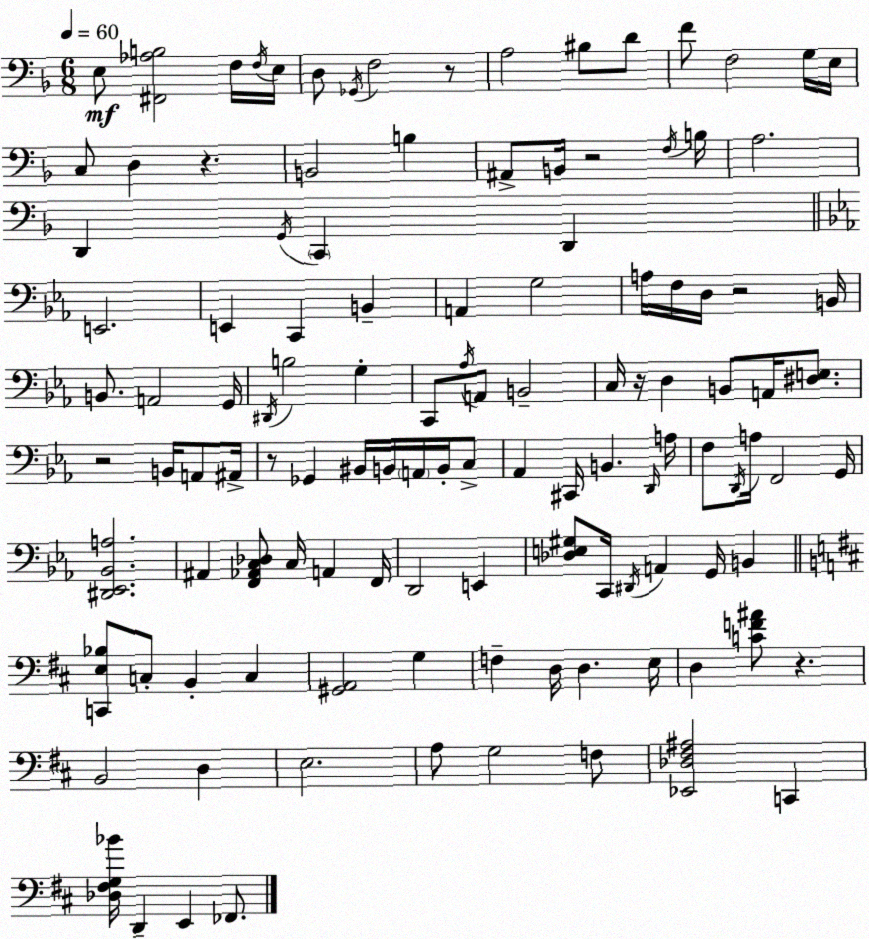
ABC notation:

X:1
T:
M:6/8
L:1/8
Q:1/4=60
K:F clef=bass
!mf!E, [^F,,_A,=B,]4 =F,/2 {/=F,/2} E,/2 | D, {/_G,,/2} F,4 z | A,4 ^B, D | F F,4 G,/2 E,/2 |
C, D,2 z3 | =B,,4 =B,2 | !accent!^A,, =B,,/2 z4 {/F,/2} =B,/2 | A,6 |
D,,2 {/G,,/2} C,,2 D,,2 ||
K:Cm clef=bass
=E,,6 | =E,,2 C,,2 !tenuto!=B,,2 | =A,,2 G,4 | =A,/2 F,/2 D,/2 z4 =B,,/2 |
=B,,3/2 =A,,4 G,,/2 | {/^D,,/2} =B,4 .G,2 | C,, {/A,/2} =A,, !tenuto!=B,,4 | C,/2 z/2 D,2 =B,, =A,,/2 [^D,=E,]3/2 |
z4 =B,,/2 =A,, !accent!^A,,/2 | z _G,,2 ^B,,/2 =B,,/2 =A,,/2 .=B,,/2 !accent!C, | A,,2 ^C,,/2 =B,,3 {D,,/2} =A,/2 | F, {/D,,/2} =A,/2 F,,4 G,,/2 |
[^D,,E,,B,,=A,]6 | ^A,,2 [F,,_A,,C,_D,] C,/2 =A,,2 F,,/2 | D,,4 =E,,2 | [_D,=E,^G,] C,,/2 {/^D,,/2} =A,,2 =G,,/2 =B,,2 ||
K:Bm clef=bass
[=C,,E,_B,] .=C, .=B,,2 =C,2 | [^G,,A,,]4 =G,2 | !tenuto!=F,2 D,/2 D,3 E,/2 | D,2 [=C=F^A] z3 |
B,,4 D,2 | E,6 | A, G,4 =F, | [_E,,_D,F,^A,]4 =C,,2 |
[_D,F,G,_B]/2 !tenuto!=D,,2 E,,2 _F,,3/2 |]